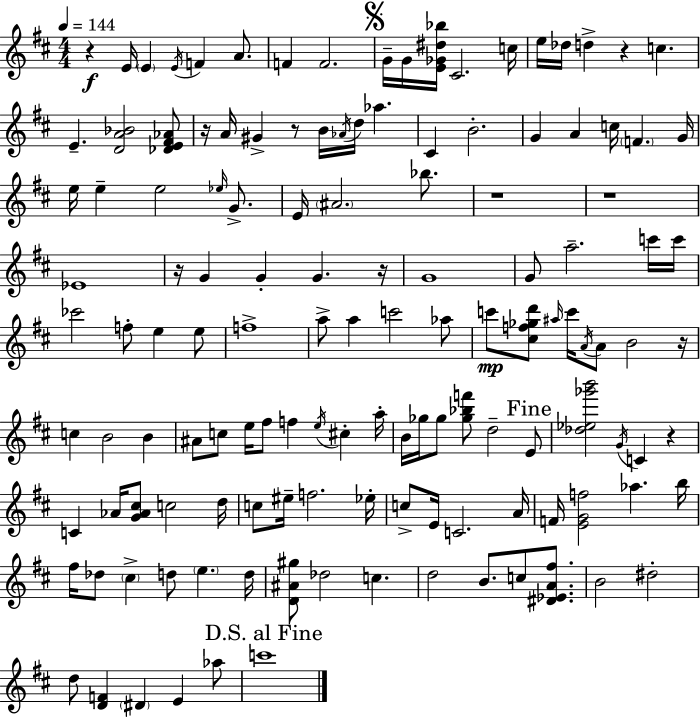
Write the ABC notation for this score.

X:1
T:
M:4/4
L:1/8
Q:1/4=144
K:D
!f!z2 E/2 E2 {/E/2} =F2 A3/2 | =F2 =F6 !segno!| !tenuto!G/2 G/2 [E_G^d_b]/2 C6 =c/2 | e/2 _d/2 !accent!=d2 z2 =c3 |
!tenuto!E3 [DA_B]4 [_DEF_A] | z/2 A/2 !accent!^G2 z B/2 {/_A/2} d/2 _a3 | C2 .B6 | G2 A2 =c/2 =F3 G/2 |
e/2 !tenuto!e2 e4 {_e/2} !accent!G3/2 | E/2 ^A6 _b3/2 | z8 | z8 |
_E8 | z/2 G2 .G2 G3 z/2 | G8 | G !tenuto!a6 =c'/2 =c'/2 |
_c'4 .=f e2 e | !accent!=f8 | !accent!a a2 =c'4 _a | !mp!=c' [^c=f_gd'] {^a/2} =c'/2 {/=A/2} =A B4 z/2 |
=c2 B4 B2 | ^A =c e/2 f =f2 {/e/2} .^c2 .=a/2 | B/2 _g/2 _g [_g_b=f'] !tenuto!d4 E "^Fine"| [_d_e_g'b']4 {/=G/2} =C2 z2 |
=C2 _A/2 [G_A^c] =c4 d/2 | =c !tenuto!^e/2 =f6 ._e/2 | !accent!=c E/2 =C6 A/2 | =F/2 [EG=f]4 _a3 b/2 |
f/2 _d !accent!c2 =d e3 =d/2 | [D^A^g] _d4 =c3 | d4 B3/2 =c [^D_EAf]3/2 | B4 .^d4 |
d [D=F]2 ^D2 E2 _a | =c'8 "^D.S. al Fine"|]